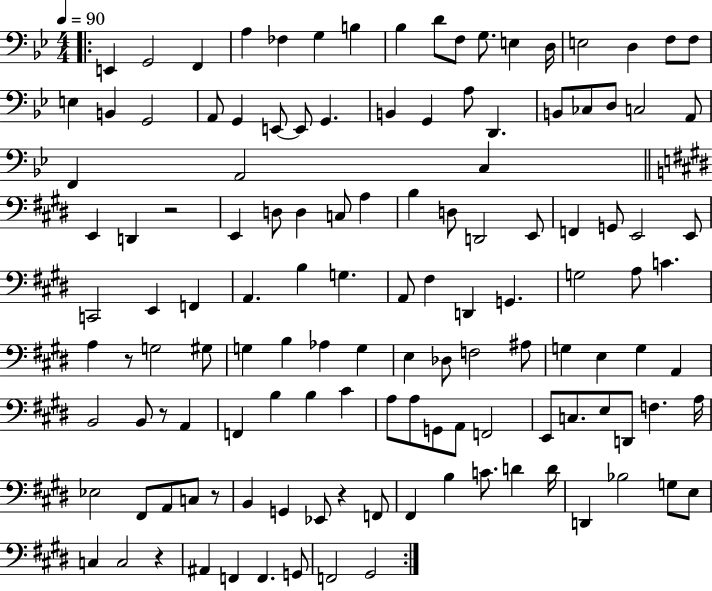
E2/q G2/h F2/q A3/q Fb3/q G3/q B3/q Bb3/q D4/e F3/e G3/e. E3/q D3/s E3/h D3/q F3/e F3/e E3/q B2/q G2/h A2/e G2/q E2/e E2/e G2/q. B2/q G2/q A3/e D2/q. B2/e Cb3/e D3/e C3/h A2/e F2/q A2/h C3/q E2/q D2/q R/h E2/q D3/e D3/q C3/e A3/q B3/q D3/e D2/h E2/e F2/q G2/e E2/h E2/e C2/h E2/q F2/q A2/q. B3/q G3/q. A2/e F#3/q D2/q G2/q. G3/h A3/e C4/q. A3/q R/e G3/h G#3/e G3/q B3/q Ab3/q G3/q E3/q Db3/e F3/h A#3/e G3/q E3/q G3/q A2/q B2/h B2/e R/e A2/q F2/q B3/q B3/q C#4/q A3/e A3/e G2/e A2/e F2/h E2/e C3/e. E3/e D2/e F3/q. A3/s Eb3/h F#2/e A2/e C3/e R/e B2/q G2/q Eb2/e R/q F2/e F#2/q B3/q C4/e. D4/q D4/s D2/q Bb3/h G3/e E3/e C3/q C3/h R/q A#2/q F2/q F2/q. G2/e F2/h G#2/h